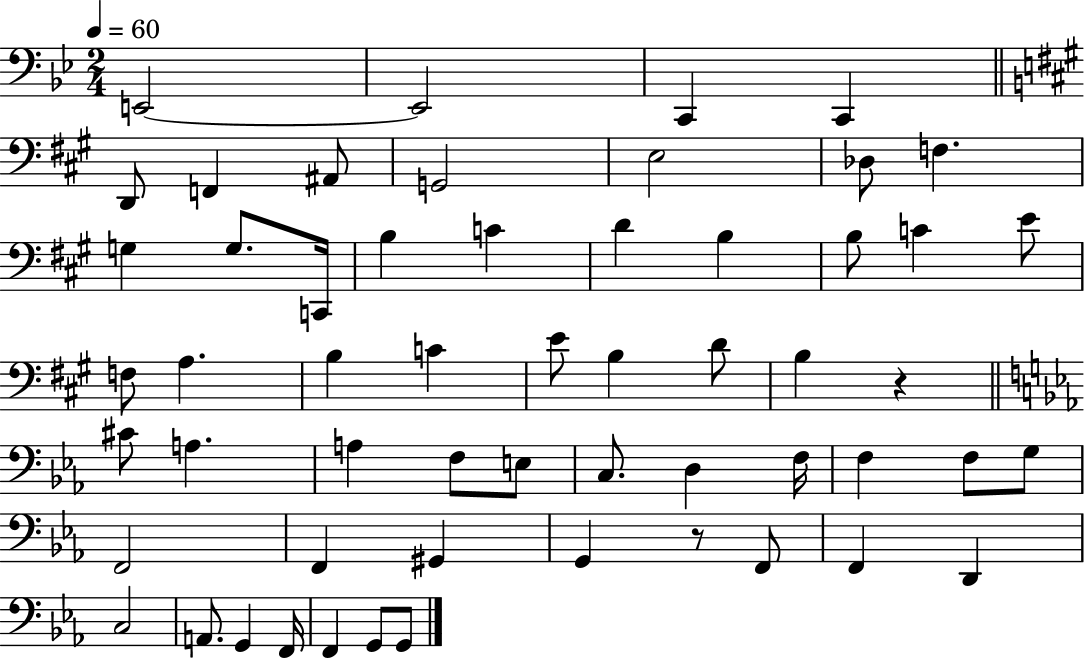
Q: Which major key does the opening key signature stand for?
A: Bb major